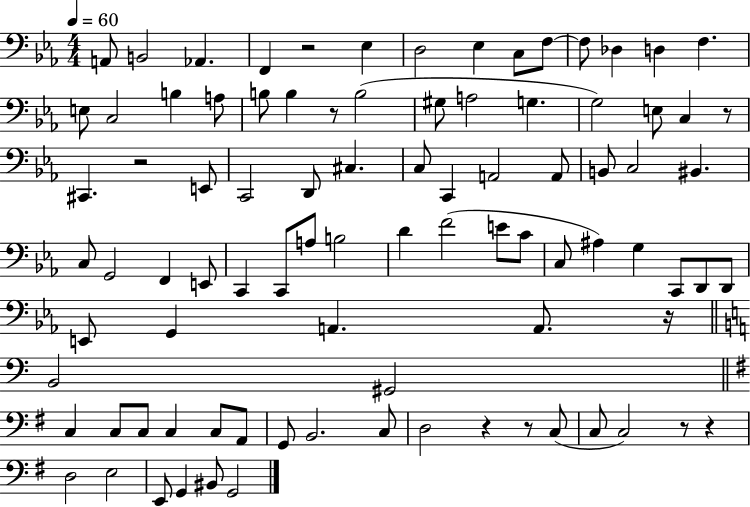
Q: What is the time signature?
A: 4/4